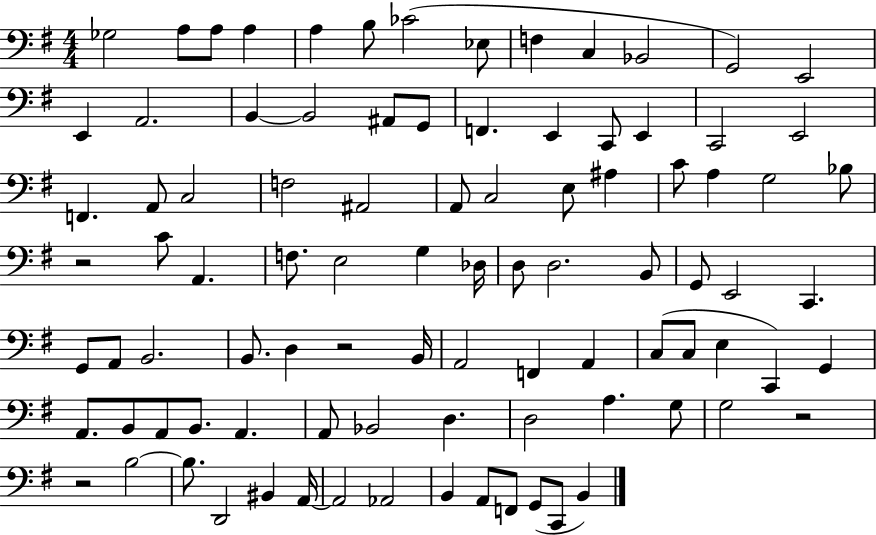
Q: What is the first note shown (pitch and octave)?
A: Gb3